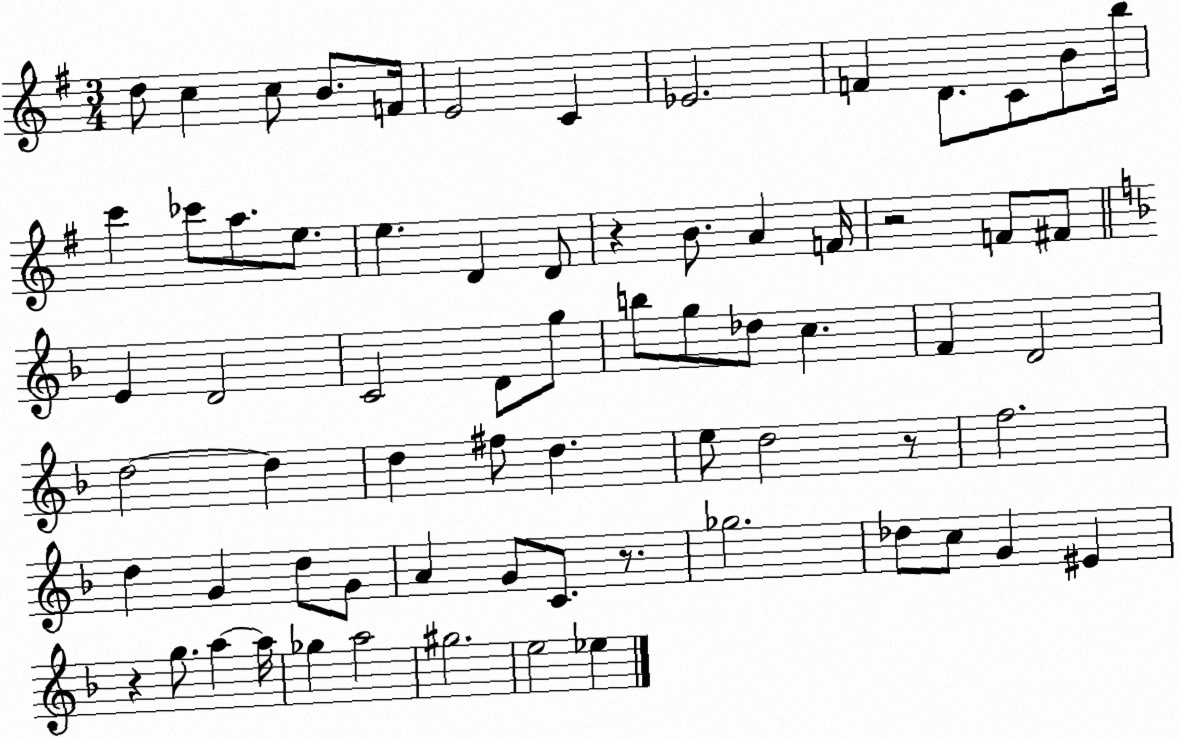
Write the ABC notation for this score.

X:1
T:
M:3/4
L:1/8
K:G
d c2 c B3/2 =F/2 | E4 C2 | _E6 | =F2 D3/2 C B b/2 |
c'2 _c' a3/2 e3/2 | e3 D2 D | z2 B3/2 A2 =F/2 | z4 =F ^F ||
K:F
E2 D4 | C4 D g | =b g _d c3 | F2 D4 |
d4- d2 | d2 ^f d3 | e d4 z | f6 |
d2 G2 d G | A2 G C3/2 z3/2 | _g6 | _d c G2 ^E2 |
z2 g3/2 a2- a/2 | _g2 a4 | ^g6 | e4 _e2 |]